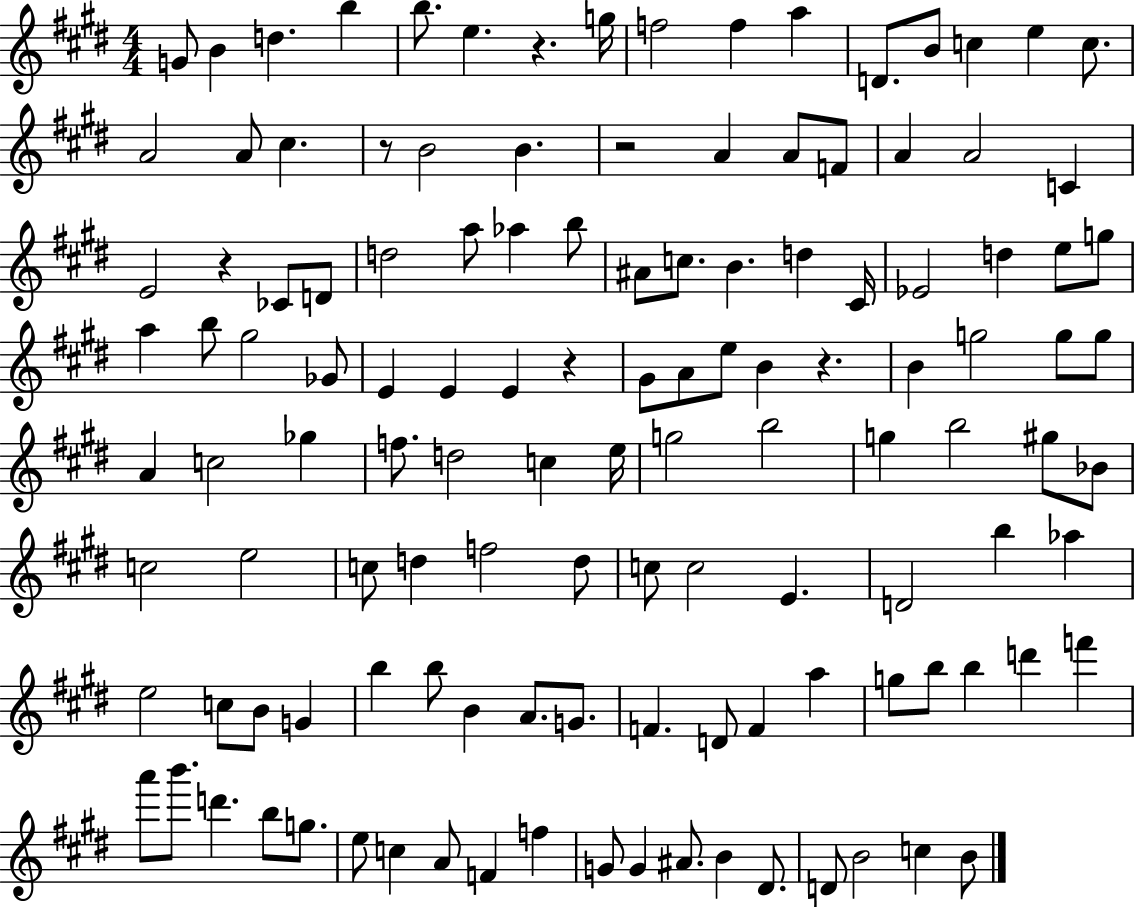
{
  \clef treble
  \numericTimeSignature
  \time 4/4
  \key e \major
  g'8 b'4 d''4. b''4 | b''8. e''4. r4. g''16 | f''2 f''4 a''4 | d'8. b'8 c''4 e''4 c''8. | \break a'2 a'8 cis''4. | r8 b'2 b'4. | r2 a'4 a'8 f'8 | a'4 a'2 c'4 | \break e'2 r4 ces'8 d'8 | d''2 a''8 aes''4 b''8 | ais'8 c''8. b'4. d''4 cis'16 | ees'2 d''4 e''8 g''8 | \break a''4 b''8 gis''2 ges'8 | e'4 e'4 e'4 r4 | gis'8 a'8 e''8 b'4 r4. | b'4 g''2 g''8 g''8 | \break a'4 c''2 ges''4 | f''8. d''2 c''4 e''16 | g''2 b''2 | g''4 b''2 gis''8 bes'8 | \break c''2 e''2 | c''8 d''4 f''2 d''8 | c''8 c''2 e'4. | d'2 b''4 aes''4 | \break e''2 c''8 b'8 g'4 | b''4 b''8 b'4 a'8. g'8. | f'4. d'8 f'4 a''4 | g''8 b''8 b''4 d'''4 f'''4 | \break a'''8 b'''8. d'''4. b''8 g''8. | e''8 c''4 a'8 f'4 f''4 | g'8 g'4 ais'8. b'4 dis'8. | d'8 b'2 c''4 b'8 | \break \bar "|."
}